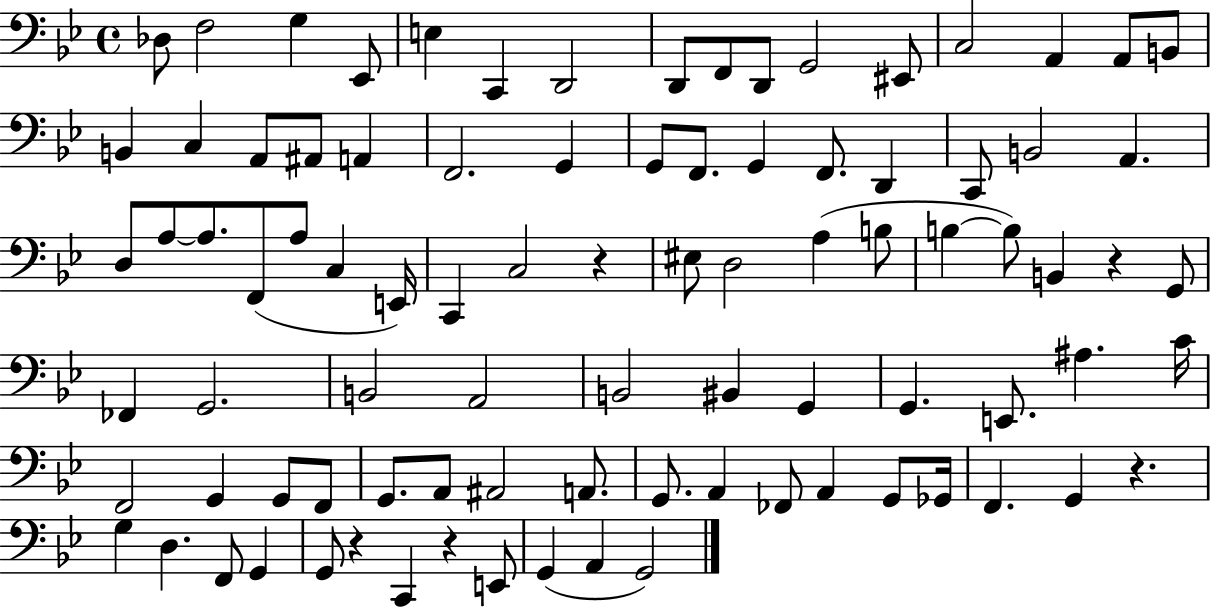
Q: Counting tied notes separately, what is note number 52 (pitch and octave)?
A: A2